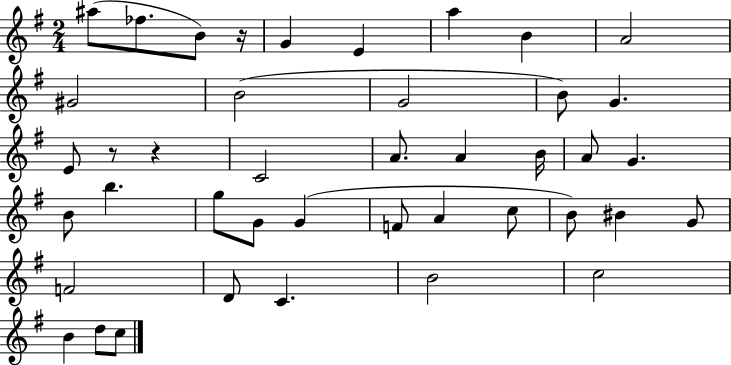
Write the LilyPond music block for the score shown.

{
  \clef treble
  \numericTimeSignature
  \time 2/4
  \key g \major
  ais''8( fes''8. b'8) r16 | g'4 e'4 | a''4 b'4 | a'2 | \break gis'2 | b'2( | g'2 | b'8) g'4. | \break e'8 r8 r4 | c'2 | a'8. a'4 b'16 | a'8 g'4. | \break b'8 b''4. | g''8 g'8 g'4( | f'8 a'4 c''8 | b'8) bis'4 g'8 | \break f'2 | d'8 c'4. | b'2 | c''2 | \break b'4 d''8 c''8 | \bar "|."
}